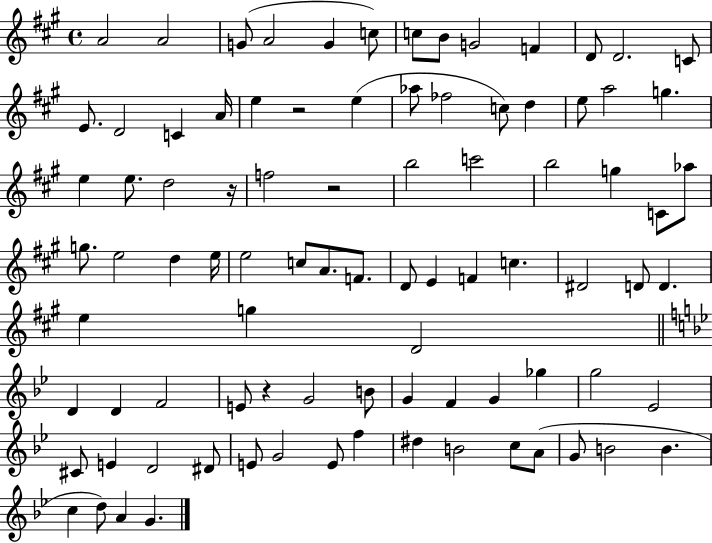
A4/h A4/h G4/e A4/h G4/q C5/e C5/e B4/e G4/h F4/q D4/e D4/h. C4/e E4/e. D4/h C4/q A4/s E5/q R/h E5/q Ab5/e Fb5/h C5/e D5/q E5/e A5/h G5/q. E5/q E5/e. D5/h R/s F5/h R/h B5/h C6/h B5/h G5/q C4/e Ab5/e G5/e. E5/h D5/q E5/s E5/h C5/e A4/e. F4/e. D4/e E4/q F4/q C5/q. D#4/h D4/e D4/q. E5/q G5/q D4/h D4/q D4/q F4/h E4/e R/q G4/h B4/e G4/q F4/q G4/q Gb5/q G5/h Eb4/h C#4/e E4/q D4/h D#4/e E4/e G4/h E4/e F5/q D#5/q B4/h C5/e A4/e G4/e B4/h B4/q. C5/q D5/e A4/q G4/q.